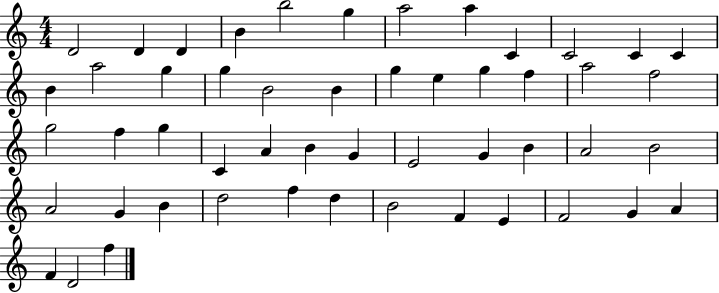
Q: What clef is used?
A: treble